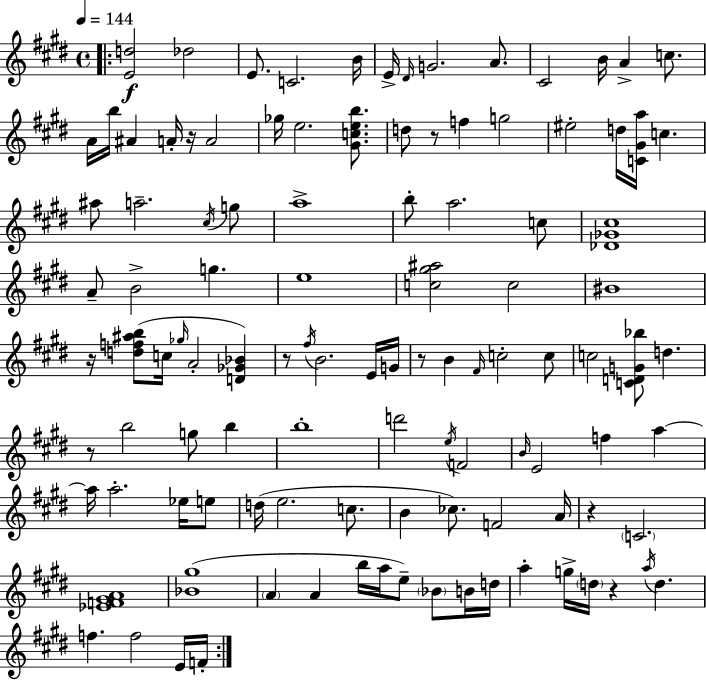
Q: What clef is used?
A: treble